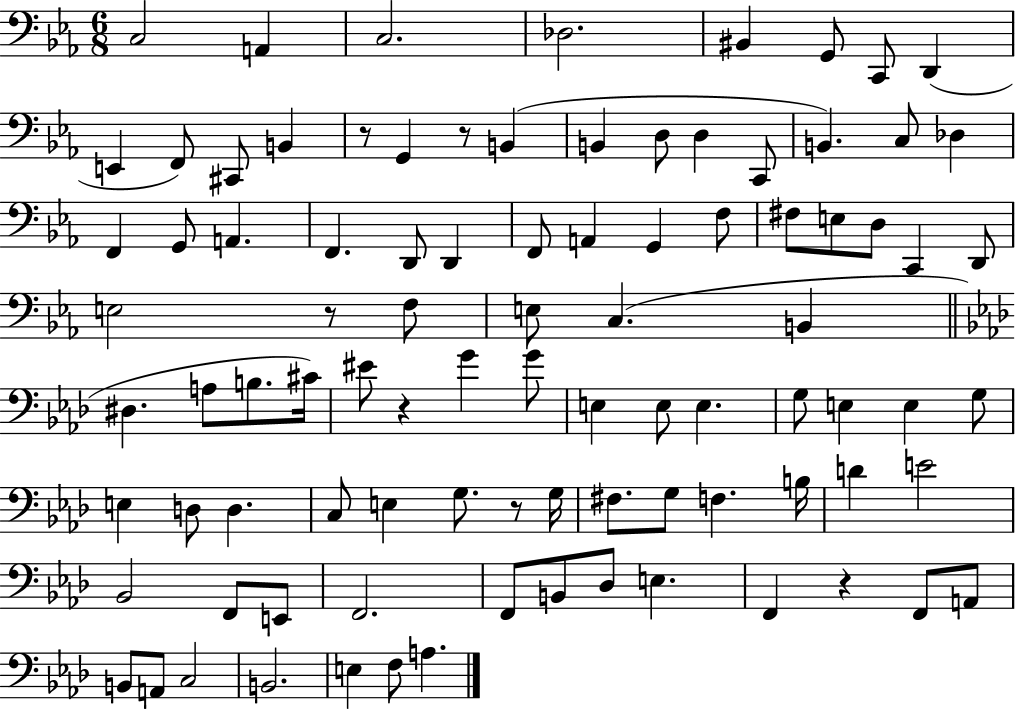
C3/h A2/q C3/h. Db3/h. B#2/q G2/e C2/e D2/q E2/q F2/e C#2/e B2/q R/e G2/q R/e B2/q B2/q D3/e D3/q C2/e B2/q. C3/e Db3/q F2/q G2/e A2/q. F2/q. D2/e D2/q F2/e A2/q G2/q F3/e F#3/e E3/e D3/e C2/q D2/e E3/h R/e F3/e E3/e C3/q. B2/q D#3/q. A3/e B3/e. C#4/s E#4/e R/q G4/q G4/e E3/q E3/e E3/q. G3/e E3/q E3/q G3/e E3/q D3/e D3/q. C3/e E3/q G3/e. R/e G3/s F#3/e. G3/e F3/q. B3/s D4/q E4/h Bb2/h F2/e E2/e F2/h. F2/e B2/e Db3/e E3/q. F2/q R/q F2/e A2/e B2/e A2/e C3/h B2/h. E3/q F3/e A3/q.